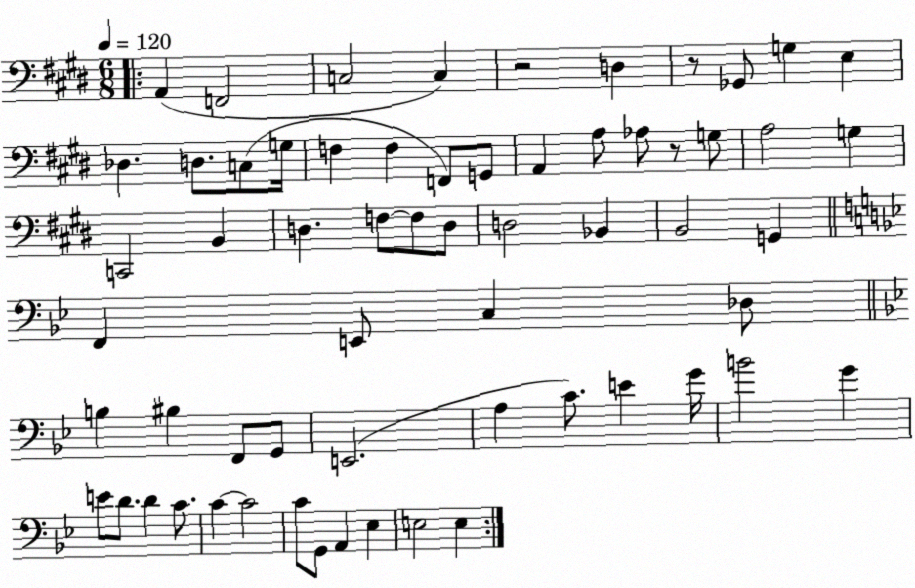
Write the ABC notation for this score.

X:1
T:
M:6/8
L:1/8
Q:1/4=120
K:E clef=bass
|: (A,,2 =F,,4 | =C,4 =C,2) | z4 =D,2 | z _G,, =G,2 E,2 |
_D,3 =D,3/2 (=C, =G,/2 | =F,2 =F,2 =F,,) =G,, | A,,2 A, _A, z =G, | A,4 =G,2 |
=C,,4 B,,2 | =D,3 =F,- =F, =D, | =D,4 _B,,2 | B,,4 =G,,2 ||
K:Gm clef=bass
F,,2 =E,, C,2 _D, ||
K:Bb clef=bass
=B,2 ^B,2 F,, G,, | (=E,,6 | A,2 C3/2) =E2 G/2 | =B4 G2 |
=E D3/2 D2 C3/2 | C2- C4 | C G,, A,,2 E,2 | =E,4 =E,2 :|